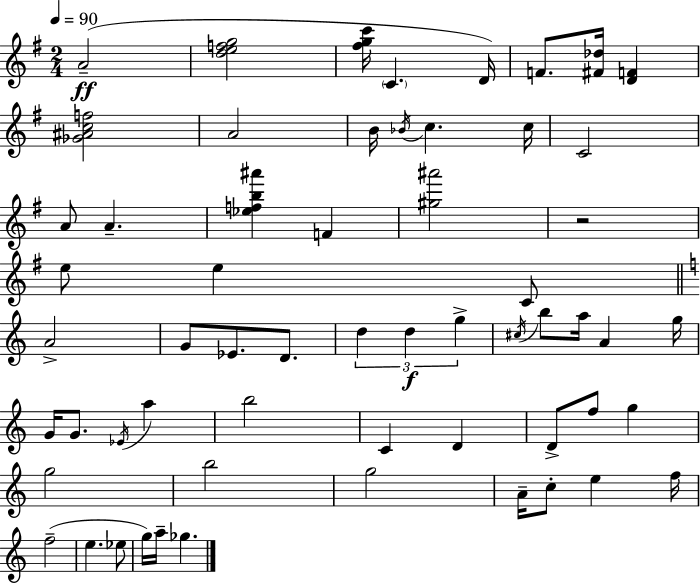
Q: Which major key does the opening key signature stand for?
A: G major